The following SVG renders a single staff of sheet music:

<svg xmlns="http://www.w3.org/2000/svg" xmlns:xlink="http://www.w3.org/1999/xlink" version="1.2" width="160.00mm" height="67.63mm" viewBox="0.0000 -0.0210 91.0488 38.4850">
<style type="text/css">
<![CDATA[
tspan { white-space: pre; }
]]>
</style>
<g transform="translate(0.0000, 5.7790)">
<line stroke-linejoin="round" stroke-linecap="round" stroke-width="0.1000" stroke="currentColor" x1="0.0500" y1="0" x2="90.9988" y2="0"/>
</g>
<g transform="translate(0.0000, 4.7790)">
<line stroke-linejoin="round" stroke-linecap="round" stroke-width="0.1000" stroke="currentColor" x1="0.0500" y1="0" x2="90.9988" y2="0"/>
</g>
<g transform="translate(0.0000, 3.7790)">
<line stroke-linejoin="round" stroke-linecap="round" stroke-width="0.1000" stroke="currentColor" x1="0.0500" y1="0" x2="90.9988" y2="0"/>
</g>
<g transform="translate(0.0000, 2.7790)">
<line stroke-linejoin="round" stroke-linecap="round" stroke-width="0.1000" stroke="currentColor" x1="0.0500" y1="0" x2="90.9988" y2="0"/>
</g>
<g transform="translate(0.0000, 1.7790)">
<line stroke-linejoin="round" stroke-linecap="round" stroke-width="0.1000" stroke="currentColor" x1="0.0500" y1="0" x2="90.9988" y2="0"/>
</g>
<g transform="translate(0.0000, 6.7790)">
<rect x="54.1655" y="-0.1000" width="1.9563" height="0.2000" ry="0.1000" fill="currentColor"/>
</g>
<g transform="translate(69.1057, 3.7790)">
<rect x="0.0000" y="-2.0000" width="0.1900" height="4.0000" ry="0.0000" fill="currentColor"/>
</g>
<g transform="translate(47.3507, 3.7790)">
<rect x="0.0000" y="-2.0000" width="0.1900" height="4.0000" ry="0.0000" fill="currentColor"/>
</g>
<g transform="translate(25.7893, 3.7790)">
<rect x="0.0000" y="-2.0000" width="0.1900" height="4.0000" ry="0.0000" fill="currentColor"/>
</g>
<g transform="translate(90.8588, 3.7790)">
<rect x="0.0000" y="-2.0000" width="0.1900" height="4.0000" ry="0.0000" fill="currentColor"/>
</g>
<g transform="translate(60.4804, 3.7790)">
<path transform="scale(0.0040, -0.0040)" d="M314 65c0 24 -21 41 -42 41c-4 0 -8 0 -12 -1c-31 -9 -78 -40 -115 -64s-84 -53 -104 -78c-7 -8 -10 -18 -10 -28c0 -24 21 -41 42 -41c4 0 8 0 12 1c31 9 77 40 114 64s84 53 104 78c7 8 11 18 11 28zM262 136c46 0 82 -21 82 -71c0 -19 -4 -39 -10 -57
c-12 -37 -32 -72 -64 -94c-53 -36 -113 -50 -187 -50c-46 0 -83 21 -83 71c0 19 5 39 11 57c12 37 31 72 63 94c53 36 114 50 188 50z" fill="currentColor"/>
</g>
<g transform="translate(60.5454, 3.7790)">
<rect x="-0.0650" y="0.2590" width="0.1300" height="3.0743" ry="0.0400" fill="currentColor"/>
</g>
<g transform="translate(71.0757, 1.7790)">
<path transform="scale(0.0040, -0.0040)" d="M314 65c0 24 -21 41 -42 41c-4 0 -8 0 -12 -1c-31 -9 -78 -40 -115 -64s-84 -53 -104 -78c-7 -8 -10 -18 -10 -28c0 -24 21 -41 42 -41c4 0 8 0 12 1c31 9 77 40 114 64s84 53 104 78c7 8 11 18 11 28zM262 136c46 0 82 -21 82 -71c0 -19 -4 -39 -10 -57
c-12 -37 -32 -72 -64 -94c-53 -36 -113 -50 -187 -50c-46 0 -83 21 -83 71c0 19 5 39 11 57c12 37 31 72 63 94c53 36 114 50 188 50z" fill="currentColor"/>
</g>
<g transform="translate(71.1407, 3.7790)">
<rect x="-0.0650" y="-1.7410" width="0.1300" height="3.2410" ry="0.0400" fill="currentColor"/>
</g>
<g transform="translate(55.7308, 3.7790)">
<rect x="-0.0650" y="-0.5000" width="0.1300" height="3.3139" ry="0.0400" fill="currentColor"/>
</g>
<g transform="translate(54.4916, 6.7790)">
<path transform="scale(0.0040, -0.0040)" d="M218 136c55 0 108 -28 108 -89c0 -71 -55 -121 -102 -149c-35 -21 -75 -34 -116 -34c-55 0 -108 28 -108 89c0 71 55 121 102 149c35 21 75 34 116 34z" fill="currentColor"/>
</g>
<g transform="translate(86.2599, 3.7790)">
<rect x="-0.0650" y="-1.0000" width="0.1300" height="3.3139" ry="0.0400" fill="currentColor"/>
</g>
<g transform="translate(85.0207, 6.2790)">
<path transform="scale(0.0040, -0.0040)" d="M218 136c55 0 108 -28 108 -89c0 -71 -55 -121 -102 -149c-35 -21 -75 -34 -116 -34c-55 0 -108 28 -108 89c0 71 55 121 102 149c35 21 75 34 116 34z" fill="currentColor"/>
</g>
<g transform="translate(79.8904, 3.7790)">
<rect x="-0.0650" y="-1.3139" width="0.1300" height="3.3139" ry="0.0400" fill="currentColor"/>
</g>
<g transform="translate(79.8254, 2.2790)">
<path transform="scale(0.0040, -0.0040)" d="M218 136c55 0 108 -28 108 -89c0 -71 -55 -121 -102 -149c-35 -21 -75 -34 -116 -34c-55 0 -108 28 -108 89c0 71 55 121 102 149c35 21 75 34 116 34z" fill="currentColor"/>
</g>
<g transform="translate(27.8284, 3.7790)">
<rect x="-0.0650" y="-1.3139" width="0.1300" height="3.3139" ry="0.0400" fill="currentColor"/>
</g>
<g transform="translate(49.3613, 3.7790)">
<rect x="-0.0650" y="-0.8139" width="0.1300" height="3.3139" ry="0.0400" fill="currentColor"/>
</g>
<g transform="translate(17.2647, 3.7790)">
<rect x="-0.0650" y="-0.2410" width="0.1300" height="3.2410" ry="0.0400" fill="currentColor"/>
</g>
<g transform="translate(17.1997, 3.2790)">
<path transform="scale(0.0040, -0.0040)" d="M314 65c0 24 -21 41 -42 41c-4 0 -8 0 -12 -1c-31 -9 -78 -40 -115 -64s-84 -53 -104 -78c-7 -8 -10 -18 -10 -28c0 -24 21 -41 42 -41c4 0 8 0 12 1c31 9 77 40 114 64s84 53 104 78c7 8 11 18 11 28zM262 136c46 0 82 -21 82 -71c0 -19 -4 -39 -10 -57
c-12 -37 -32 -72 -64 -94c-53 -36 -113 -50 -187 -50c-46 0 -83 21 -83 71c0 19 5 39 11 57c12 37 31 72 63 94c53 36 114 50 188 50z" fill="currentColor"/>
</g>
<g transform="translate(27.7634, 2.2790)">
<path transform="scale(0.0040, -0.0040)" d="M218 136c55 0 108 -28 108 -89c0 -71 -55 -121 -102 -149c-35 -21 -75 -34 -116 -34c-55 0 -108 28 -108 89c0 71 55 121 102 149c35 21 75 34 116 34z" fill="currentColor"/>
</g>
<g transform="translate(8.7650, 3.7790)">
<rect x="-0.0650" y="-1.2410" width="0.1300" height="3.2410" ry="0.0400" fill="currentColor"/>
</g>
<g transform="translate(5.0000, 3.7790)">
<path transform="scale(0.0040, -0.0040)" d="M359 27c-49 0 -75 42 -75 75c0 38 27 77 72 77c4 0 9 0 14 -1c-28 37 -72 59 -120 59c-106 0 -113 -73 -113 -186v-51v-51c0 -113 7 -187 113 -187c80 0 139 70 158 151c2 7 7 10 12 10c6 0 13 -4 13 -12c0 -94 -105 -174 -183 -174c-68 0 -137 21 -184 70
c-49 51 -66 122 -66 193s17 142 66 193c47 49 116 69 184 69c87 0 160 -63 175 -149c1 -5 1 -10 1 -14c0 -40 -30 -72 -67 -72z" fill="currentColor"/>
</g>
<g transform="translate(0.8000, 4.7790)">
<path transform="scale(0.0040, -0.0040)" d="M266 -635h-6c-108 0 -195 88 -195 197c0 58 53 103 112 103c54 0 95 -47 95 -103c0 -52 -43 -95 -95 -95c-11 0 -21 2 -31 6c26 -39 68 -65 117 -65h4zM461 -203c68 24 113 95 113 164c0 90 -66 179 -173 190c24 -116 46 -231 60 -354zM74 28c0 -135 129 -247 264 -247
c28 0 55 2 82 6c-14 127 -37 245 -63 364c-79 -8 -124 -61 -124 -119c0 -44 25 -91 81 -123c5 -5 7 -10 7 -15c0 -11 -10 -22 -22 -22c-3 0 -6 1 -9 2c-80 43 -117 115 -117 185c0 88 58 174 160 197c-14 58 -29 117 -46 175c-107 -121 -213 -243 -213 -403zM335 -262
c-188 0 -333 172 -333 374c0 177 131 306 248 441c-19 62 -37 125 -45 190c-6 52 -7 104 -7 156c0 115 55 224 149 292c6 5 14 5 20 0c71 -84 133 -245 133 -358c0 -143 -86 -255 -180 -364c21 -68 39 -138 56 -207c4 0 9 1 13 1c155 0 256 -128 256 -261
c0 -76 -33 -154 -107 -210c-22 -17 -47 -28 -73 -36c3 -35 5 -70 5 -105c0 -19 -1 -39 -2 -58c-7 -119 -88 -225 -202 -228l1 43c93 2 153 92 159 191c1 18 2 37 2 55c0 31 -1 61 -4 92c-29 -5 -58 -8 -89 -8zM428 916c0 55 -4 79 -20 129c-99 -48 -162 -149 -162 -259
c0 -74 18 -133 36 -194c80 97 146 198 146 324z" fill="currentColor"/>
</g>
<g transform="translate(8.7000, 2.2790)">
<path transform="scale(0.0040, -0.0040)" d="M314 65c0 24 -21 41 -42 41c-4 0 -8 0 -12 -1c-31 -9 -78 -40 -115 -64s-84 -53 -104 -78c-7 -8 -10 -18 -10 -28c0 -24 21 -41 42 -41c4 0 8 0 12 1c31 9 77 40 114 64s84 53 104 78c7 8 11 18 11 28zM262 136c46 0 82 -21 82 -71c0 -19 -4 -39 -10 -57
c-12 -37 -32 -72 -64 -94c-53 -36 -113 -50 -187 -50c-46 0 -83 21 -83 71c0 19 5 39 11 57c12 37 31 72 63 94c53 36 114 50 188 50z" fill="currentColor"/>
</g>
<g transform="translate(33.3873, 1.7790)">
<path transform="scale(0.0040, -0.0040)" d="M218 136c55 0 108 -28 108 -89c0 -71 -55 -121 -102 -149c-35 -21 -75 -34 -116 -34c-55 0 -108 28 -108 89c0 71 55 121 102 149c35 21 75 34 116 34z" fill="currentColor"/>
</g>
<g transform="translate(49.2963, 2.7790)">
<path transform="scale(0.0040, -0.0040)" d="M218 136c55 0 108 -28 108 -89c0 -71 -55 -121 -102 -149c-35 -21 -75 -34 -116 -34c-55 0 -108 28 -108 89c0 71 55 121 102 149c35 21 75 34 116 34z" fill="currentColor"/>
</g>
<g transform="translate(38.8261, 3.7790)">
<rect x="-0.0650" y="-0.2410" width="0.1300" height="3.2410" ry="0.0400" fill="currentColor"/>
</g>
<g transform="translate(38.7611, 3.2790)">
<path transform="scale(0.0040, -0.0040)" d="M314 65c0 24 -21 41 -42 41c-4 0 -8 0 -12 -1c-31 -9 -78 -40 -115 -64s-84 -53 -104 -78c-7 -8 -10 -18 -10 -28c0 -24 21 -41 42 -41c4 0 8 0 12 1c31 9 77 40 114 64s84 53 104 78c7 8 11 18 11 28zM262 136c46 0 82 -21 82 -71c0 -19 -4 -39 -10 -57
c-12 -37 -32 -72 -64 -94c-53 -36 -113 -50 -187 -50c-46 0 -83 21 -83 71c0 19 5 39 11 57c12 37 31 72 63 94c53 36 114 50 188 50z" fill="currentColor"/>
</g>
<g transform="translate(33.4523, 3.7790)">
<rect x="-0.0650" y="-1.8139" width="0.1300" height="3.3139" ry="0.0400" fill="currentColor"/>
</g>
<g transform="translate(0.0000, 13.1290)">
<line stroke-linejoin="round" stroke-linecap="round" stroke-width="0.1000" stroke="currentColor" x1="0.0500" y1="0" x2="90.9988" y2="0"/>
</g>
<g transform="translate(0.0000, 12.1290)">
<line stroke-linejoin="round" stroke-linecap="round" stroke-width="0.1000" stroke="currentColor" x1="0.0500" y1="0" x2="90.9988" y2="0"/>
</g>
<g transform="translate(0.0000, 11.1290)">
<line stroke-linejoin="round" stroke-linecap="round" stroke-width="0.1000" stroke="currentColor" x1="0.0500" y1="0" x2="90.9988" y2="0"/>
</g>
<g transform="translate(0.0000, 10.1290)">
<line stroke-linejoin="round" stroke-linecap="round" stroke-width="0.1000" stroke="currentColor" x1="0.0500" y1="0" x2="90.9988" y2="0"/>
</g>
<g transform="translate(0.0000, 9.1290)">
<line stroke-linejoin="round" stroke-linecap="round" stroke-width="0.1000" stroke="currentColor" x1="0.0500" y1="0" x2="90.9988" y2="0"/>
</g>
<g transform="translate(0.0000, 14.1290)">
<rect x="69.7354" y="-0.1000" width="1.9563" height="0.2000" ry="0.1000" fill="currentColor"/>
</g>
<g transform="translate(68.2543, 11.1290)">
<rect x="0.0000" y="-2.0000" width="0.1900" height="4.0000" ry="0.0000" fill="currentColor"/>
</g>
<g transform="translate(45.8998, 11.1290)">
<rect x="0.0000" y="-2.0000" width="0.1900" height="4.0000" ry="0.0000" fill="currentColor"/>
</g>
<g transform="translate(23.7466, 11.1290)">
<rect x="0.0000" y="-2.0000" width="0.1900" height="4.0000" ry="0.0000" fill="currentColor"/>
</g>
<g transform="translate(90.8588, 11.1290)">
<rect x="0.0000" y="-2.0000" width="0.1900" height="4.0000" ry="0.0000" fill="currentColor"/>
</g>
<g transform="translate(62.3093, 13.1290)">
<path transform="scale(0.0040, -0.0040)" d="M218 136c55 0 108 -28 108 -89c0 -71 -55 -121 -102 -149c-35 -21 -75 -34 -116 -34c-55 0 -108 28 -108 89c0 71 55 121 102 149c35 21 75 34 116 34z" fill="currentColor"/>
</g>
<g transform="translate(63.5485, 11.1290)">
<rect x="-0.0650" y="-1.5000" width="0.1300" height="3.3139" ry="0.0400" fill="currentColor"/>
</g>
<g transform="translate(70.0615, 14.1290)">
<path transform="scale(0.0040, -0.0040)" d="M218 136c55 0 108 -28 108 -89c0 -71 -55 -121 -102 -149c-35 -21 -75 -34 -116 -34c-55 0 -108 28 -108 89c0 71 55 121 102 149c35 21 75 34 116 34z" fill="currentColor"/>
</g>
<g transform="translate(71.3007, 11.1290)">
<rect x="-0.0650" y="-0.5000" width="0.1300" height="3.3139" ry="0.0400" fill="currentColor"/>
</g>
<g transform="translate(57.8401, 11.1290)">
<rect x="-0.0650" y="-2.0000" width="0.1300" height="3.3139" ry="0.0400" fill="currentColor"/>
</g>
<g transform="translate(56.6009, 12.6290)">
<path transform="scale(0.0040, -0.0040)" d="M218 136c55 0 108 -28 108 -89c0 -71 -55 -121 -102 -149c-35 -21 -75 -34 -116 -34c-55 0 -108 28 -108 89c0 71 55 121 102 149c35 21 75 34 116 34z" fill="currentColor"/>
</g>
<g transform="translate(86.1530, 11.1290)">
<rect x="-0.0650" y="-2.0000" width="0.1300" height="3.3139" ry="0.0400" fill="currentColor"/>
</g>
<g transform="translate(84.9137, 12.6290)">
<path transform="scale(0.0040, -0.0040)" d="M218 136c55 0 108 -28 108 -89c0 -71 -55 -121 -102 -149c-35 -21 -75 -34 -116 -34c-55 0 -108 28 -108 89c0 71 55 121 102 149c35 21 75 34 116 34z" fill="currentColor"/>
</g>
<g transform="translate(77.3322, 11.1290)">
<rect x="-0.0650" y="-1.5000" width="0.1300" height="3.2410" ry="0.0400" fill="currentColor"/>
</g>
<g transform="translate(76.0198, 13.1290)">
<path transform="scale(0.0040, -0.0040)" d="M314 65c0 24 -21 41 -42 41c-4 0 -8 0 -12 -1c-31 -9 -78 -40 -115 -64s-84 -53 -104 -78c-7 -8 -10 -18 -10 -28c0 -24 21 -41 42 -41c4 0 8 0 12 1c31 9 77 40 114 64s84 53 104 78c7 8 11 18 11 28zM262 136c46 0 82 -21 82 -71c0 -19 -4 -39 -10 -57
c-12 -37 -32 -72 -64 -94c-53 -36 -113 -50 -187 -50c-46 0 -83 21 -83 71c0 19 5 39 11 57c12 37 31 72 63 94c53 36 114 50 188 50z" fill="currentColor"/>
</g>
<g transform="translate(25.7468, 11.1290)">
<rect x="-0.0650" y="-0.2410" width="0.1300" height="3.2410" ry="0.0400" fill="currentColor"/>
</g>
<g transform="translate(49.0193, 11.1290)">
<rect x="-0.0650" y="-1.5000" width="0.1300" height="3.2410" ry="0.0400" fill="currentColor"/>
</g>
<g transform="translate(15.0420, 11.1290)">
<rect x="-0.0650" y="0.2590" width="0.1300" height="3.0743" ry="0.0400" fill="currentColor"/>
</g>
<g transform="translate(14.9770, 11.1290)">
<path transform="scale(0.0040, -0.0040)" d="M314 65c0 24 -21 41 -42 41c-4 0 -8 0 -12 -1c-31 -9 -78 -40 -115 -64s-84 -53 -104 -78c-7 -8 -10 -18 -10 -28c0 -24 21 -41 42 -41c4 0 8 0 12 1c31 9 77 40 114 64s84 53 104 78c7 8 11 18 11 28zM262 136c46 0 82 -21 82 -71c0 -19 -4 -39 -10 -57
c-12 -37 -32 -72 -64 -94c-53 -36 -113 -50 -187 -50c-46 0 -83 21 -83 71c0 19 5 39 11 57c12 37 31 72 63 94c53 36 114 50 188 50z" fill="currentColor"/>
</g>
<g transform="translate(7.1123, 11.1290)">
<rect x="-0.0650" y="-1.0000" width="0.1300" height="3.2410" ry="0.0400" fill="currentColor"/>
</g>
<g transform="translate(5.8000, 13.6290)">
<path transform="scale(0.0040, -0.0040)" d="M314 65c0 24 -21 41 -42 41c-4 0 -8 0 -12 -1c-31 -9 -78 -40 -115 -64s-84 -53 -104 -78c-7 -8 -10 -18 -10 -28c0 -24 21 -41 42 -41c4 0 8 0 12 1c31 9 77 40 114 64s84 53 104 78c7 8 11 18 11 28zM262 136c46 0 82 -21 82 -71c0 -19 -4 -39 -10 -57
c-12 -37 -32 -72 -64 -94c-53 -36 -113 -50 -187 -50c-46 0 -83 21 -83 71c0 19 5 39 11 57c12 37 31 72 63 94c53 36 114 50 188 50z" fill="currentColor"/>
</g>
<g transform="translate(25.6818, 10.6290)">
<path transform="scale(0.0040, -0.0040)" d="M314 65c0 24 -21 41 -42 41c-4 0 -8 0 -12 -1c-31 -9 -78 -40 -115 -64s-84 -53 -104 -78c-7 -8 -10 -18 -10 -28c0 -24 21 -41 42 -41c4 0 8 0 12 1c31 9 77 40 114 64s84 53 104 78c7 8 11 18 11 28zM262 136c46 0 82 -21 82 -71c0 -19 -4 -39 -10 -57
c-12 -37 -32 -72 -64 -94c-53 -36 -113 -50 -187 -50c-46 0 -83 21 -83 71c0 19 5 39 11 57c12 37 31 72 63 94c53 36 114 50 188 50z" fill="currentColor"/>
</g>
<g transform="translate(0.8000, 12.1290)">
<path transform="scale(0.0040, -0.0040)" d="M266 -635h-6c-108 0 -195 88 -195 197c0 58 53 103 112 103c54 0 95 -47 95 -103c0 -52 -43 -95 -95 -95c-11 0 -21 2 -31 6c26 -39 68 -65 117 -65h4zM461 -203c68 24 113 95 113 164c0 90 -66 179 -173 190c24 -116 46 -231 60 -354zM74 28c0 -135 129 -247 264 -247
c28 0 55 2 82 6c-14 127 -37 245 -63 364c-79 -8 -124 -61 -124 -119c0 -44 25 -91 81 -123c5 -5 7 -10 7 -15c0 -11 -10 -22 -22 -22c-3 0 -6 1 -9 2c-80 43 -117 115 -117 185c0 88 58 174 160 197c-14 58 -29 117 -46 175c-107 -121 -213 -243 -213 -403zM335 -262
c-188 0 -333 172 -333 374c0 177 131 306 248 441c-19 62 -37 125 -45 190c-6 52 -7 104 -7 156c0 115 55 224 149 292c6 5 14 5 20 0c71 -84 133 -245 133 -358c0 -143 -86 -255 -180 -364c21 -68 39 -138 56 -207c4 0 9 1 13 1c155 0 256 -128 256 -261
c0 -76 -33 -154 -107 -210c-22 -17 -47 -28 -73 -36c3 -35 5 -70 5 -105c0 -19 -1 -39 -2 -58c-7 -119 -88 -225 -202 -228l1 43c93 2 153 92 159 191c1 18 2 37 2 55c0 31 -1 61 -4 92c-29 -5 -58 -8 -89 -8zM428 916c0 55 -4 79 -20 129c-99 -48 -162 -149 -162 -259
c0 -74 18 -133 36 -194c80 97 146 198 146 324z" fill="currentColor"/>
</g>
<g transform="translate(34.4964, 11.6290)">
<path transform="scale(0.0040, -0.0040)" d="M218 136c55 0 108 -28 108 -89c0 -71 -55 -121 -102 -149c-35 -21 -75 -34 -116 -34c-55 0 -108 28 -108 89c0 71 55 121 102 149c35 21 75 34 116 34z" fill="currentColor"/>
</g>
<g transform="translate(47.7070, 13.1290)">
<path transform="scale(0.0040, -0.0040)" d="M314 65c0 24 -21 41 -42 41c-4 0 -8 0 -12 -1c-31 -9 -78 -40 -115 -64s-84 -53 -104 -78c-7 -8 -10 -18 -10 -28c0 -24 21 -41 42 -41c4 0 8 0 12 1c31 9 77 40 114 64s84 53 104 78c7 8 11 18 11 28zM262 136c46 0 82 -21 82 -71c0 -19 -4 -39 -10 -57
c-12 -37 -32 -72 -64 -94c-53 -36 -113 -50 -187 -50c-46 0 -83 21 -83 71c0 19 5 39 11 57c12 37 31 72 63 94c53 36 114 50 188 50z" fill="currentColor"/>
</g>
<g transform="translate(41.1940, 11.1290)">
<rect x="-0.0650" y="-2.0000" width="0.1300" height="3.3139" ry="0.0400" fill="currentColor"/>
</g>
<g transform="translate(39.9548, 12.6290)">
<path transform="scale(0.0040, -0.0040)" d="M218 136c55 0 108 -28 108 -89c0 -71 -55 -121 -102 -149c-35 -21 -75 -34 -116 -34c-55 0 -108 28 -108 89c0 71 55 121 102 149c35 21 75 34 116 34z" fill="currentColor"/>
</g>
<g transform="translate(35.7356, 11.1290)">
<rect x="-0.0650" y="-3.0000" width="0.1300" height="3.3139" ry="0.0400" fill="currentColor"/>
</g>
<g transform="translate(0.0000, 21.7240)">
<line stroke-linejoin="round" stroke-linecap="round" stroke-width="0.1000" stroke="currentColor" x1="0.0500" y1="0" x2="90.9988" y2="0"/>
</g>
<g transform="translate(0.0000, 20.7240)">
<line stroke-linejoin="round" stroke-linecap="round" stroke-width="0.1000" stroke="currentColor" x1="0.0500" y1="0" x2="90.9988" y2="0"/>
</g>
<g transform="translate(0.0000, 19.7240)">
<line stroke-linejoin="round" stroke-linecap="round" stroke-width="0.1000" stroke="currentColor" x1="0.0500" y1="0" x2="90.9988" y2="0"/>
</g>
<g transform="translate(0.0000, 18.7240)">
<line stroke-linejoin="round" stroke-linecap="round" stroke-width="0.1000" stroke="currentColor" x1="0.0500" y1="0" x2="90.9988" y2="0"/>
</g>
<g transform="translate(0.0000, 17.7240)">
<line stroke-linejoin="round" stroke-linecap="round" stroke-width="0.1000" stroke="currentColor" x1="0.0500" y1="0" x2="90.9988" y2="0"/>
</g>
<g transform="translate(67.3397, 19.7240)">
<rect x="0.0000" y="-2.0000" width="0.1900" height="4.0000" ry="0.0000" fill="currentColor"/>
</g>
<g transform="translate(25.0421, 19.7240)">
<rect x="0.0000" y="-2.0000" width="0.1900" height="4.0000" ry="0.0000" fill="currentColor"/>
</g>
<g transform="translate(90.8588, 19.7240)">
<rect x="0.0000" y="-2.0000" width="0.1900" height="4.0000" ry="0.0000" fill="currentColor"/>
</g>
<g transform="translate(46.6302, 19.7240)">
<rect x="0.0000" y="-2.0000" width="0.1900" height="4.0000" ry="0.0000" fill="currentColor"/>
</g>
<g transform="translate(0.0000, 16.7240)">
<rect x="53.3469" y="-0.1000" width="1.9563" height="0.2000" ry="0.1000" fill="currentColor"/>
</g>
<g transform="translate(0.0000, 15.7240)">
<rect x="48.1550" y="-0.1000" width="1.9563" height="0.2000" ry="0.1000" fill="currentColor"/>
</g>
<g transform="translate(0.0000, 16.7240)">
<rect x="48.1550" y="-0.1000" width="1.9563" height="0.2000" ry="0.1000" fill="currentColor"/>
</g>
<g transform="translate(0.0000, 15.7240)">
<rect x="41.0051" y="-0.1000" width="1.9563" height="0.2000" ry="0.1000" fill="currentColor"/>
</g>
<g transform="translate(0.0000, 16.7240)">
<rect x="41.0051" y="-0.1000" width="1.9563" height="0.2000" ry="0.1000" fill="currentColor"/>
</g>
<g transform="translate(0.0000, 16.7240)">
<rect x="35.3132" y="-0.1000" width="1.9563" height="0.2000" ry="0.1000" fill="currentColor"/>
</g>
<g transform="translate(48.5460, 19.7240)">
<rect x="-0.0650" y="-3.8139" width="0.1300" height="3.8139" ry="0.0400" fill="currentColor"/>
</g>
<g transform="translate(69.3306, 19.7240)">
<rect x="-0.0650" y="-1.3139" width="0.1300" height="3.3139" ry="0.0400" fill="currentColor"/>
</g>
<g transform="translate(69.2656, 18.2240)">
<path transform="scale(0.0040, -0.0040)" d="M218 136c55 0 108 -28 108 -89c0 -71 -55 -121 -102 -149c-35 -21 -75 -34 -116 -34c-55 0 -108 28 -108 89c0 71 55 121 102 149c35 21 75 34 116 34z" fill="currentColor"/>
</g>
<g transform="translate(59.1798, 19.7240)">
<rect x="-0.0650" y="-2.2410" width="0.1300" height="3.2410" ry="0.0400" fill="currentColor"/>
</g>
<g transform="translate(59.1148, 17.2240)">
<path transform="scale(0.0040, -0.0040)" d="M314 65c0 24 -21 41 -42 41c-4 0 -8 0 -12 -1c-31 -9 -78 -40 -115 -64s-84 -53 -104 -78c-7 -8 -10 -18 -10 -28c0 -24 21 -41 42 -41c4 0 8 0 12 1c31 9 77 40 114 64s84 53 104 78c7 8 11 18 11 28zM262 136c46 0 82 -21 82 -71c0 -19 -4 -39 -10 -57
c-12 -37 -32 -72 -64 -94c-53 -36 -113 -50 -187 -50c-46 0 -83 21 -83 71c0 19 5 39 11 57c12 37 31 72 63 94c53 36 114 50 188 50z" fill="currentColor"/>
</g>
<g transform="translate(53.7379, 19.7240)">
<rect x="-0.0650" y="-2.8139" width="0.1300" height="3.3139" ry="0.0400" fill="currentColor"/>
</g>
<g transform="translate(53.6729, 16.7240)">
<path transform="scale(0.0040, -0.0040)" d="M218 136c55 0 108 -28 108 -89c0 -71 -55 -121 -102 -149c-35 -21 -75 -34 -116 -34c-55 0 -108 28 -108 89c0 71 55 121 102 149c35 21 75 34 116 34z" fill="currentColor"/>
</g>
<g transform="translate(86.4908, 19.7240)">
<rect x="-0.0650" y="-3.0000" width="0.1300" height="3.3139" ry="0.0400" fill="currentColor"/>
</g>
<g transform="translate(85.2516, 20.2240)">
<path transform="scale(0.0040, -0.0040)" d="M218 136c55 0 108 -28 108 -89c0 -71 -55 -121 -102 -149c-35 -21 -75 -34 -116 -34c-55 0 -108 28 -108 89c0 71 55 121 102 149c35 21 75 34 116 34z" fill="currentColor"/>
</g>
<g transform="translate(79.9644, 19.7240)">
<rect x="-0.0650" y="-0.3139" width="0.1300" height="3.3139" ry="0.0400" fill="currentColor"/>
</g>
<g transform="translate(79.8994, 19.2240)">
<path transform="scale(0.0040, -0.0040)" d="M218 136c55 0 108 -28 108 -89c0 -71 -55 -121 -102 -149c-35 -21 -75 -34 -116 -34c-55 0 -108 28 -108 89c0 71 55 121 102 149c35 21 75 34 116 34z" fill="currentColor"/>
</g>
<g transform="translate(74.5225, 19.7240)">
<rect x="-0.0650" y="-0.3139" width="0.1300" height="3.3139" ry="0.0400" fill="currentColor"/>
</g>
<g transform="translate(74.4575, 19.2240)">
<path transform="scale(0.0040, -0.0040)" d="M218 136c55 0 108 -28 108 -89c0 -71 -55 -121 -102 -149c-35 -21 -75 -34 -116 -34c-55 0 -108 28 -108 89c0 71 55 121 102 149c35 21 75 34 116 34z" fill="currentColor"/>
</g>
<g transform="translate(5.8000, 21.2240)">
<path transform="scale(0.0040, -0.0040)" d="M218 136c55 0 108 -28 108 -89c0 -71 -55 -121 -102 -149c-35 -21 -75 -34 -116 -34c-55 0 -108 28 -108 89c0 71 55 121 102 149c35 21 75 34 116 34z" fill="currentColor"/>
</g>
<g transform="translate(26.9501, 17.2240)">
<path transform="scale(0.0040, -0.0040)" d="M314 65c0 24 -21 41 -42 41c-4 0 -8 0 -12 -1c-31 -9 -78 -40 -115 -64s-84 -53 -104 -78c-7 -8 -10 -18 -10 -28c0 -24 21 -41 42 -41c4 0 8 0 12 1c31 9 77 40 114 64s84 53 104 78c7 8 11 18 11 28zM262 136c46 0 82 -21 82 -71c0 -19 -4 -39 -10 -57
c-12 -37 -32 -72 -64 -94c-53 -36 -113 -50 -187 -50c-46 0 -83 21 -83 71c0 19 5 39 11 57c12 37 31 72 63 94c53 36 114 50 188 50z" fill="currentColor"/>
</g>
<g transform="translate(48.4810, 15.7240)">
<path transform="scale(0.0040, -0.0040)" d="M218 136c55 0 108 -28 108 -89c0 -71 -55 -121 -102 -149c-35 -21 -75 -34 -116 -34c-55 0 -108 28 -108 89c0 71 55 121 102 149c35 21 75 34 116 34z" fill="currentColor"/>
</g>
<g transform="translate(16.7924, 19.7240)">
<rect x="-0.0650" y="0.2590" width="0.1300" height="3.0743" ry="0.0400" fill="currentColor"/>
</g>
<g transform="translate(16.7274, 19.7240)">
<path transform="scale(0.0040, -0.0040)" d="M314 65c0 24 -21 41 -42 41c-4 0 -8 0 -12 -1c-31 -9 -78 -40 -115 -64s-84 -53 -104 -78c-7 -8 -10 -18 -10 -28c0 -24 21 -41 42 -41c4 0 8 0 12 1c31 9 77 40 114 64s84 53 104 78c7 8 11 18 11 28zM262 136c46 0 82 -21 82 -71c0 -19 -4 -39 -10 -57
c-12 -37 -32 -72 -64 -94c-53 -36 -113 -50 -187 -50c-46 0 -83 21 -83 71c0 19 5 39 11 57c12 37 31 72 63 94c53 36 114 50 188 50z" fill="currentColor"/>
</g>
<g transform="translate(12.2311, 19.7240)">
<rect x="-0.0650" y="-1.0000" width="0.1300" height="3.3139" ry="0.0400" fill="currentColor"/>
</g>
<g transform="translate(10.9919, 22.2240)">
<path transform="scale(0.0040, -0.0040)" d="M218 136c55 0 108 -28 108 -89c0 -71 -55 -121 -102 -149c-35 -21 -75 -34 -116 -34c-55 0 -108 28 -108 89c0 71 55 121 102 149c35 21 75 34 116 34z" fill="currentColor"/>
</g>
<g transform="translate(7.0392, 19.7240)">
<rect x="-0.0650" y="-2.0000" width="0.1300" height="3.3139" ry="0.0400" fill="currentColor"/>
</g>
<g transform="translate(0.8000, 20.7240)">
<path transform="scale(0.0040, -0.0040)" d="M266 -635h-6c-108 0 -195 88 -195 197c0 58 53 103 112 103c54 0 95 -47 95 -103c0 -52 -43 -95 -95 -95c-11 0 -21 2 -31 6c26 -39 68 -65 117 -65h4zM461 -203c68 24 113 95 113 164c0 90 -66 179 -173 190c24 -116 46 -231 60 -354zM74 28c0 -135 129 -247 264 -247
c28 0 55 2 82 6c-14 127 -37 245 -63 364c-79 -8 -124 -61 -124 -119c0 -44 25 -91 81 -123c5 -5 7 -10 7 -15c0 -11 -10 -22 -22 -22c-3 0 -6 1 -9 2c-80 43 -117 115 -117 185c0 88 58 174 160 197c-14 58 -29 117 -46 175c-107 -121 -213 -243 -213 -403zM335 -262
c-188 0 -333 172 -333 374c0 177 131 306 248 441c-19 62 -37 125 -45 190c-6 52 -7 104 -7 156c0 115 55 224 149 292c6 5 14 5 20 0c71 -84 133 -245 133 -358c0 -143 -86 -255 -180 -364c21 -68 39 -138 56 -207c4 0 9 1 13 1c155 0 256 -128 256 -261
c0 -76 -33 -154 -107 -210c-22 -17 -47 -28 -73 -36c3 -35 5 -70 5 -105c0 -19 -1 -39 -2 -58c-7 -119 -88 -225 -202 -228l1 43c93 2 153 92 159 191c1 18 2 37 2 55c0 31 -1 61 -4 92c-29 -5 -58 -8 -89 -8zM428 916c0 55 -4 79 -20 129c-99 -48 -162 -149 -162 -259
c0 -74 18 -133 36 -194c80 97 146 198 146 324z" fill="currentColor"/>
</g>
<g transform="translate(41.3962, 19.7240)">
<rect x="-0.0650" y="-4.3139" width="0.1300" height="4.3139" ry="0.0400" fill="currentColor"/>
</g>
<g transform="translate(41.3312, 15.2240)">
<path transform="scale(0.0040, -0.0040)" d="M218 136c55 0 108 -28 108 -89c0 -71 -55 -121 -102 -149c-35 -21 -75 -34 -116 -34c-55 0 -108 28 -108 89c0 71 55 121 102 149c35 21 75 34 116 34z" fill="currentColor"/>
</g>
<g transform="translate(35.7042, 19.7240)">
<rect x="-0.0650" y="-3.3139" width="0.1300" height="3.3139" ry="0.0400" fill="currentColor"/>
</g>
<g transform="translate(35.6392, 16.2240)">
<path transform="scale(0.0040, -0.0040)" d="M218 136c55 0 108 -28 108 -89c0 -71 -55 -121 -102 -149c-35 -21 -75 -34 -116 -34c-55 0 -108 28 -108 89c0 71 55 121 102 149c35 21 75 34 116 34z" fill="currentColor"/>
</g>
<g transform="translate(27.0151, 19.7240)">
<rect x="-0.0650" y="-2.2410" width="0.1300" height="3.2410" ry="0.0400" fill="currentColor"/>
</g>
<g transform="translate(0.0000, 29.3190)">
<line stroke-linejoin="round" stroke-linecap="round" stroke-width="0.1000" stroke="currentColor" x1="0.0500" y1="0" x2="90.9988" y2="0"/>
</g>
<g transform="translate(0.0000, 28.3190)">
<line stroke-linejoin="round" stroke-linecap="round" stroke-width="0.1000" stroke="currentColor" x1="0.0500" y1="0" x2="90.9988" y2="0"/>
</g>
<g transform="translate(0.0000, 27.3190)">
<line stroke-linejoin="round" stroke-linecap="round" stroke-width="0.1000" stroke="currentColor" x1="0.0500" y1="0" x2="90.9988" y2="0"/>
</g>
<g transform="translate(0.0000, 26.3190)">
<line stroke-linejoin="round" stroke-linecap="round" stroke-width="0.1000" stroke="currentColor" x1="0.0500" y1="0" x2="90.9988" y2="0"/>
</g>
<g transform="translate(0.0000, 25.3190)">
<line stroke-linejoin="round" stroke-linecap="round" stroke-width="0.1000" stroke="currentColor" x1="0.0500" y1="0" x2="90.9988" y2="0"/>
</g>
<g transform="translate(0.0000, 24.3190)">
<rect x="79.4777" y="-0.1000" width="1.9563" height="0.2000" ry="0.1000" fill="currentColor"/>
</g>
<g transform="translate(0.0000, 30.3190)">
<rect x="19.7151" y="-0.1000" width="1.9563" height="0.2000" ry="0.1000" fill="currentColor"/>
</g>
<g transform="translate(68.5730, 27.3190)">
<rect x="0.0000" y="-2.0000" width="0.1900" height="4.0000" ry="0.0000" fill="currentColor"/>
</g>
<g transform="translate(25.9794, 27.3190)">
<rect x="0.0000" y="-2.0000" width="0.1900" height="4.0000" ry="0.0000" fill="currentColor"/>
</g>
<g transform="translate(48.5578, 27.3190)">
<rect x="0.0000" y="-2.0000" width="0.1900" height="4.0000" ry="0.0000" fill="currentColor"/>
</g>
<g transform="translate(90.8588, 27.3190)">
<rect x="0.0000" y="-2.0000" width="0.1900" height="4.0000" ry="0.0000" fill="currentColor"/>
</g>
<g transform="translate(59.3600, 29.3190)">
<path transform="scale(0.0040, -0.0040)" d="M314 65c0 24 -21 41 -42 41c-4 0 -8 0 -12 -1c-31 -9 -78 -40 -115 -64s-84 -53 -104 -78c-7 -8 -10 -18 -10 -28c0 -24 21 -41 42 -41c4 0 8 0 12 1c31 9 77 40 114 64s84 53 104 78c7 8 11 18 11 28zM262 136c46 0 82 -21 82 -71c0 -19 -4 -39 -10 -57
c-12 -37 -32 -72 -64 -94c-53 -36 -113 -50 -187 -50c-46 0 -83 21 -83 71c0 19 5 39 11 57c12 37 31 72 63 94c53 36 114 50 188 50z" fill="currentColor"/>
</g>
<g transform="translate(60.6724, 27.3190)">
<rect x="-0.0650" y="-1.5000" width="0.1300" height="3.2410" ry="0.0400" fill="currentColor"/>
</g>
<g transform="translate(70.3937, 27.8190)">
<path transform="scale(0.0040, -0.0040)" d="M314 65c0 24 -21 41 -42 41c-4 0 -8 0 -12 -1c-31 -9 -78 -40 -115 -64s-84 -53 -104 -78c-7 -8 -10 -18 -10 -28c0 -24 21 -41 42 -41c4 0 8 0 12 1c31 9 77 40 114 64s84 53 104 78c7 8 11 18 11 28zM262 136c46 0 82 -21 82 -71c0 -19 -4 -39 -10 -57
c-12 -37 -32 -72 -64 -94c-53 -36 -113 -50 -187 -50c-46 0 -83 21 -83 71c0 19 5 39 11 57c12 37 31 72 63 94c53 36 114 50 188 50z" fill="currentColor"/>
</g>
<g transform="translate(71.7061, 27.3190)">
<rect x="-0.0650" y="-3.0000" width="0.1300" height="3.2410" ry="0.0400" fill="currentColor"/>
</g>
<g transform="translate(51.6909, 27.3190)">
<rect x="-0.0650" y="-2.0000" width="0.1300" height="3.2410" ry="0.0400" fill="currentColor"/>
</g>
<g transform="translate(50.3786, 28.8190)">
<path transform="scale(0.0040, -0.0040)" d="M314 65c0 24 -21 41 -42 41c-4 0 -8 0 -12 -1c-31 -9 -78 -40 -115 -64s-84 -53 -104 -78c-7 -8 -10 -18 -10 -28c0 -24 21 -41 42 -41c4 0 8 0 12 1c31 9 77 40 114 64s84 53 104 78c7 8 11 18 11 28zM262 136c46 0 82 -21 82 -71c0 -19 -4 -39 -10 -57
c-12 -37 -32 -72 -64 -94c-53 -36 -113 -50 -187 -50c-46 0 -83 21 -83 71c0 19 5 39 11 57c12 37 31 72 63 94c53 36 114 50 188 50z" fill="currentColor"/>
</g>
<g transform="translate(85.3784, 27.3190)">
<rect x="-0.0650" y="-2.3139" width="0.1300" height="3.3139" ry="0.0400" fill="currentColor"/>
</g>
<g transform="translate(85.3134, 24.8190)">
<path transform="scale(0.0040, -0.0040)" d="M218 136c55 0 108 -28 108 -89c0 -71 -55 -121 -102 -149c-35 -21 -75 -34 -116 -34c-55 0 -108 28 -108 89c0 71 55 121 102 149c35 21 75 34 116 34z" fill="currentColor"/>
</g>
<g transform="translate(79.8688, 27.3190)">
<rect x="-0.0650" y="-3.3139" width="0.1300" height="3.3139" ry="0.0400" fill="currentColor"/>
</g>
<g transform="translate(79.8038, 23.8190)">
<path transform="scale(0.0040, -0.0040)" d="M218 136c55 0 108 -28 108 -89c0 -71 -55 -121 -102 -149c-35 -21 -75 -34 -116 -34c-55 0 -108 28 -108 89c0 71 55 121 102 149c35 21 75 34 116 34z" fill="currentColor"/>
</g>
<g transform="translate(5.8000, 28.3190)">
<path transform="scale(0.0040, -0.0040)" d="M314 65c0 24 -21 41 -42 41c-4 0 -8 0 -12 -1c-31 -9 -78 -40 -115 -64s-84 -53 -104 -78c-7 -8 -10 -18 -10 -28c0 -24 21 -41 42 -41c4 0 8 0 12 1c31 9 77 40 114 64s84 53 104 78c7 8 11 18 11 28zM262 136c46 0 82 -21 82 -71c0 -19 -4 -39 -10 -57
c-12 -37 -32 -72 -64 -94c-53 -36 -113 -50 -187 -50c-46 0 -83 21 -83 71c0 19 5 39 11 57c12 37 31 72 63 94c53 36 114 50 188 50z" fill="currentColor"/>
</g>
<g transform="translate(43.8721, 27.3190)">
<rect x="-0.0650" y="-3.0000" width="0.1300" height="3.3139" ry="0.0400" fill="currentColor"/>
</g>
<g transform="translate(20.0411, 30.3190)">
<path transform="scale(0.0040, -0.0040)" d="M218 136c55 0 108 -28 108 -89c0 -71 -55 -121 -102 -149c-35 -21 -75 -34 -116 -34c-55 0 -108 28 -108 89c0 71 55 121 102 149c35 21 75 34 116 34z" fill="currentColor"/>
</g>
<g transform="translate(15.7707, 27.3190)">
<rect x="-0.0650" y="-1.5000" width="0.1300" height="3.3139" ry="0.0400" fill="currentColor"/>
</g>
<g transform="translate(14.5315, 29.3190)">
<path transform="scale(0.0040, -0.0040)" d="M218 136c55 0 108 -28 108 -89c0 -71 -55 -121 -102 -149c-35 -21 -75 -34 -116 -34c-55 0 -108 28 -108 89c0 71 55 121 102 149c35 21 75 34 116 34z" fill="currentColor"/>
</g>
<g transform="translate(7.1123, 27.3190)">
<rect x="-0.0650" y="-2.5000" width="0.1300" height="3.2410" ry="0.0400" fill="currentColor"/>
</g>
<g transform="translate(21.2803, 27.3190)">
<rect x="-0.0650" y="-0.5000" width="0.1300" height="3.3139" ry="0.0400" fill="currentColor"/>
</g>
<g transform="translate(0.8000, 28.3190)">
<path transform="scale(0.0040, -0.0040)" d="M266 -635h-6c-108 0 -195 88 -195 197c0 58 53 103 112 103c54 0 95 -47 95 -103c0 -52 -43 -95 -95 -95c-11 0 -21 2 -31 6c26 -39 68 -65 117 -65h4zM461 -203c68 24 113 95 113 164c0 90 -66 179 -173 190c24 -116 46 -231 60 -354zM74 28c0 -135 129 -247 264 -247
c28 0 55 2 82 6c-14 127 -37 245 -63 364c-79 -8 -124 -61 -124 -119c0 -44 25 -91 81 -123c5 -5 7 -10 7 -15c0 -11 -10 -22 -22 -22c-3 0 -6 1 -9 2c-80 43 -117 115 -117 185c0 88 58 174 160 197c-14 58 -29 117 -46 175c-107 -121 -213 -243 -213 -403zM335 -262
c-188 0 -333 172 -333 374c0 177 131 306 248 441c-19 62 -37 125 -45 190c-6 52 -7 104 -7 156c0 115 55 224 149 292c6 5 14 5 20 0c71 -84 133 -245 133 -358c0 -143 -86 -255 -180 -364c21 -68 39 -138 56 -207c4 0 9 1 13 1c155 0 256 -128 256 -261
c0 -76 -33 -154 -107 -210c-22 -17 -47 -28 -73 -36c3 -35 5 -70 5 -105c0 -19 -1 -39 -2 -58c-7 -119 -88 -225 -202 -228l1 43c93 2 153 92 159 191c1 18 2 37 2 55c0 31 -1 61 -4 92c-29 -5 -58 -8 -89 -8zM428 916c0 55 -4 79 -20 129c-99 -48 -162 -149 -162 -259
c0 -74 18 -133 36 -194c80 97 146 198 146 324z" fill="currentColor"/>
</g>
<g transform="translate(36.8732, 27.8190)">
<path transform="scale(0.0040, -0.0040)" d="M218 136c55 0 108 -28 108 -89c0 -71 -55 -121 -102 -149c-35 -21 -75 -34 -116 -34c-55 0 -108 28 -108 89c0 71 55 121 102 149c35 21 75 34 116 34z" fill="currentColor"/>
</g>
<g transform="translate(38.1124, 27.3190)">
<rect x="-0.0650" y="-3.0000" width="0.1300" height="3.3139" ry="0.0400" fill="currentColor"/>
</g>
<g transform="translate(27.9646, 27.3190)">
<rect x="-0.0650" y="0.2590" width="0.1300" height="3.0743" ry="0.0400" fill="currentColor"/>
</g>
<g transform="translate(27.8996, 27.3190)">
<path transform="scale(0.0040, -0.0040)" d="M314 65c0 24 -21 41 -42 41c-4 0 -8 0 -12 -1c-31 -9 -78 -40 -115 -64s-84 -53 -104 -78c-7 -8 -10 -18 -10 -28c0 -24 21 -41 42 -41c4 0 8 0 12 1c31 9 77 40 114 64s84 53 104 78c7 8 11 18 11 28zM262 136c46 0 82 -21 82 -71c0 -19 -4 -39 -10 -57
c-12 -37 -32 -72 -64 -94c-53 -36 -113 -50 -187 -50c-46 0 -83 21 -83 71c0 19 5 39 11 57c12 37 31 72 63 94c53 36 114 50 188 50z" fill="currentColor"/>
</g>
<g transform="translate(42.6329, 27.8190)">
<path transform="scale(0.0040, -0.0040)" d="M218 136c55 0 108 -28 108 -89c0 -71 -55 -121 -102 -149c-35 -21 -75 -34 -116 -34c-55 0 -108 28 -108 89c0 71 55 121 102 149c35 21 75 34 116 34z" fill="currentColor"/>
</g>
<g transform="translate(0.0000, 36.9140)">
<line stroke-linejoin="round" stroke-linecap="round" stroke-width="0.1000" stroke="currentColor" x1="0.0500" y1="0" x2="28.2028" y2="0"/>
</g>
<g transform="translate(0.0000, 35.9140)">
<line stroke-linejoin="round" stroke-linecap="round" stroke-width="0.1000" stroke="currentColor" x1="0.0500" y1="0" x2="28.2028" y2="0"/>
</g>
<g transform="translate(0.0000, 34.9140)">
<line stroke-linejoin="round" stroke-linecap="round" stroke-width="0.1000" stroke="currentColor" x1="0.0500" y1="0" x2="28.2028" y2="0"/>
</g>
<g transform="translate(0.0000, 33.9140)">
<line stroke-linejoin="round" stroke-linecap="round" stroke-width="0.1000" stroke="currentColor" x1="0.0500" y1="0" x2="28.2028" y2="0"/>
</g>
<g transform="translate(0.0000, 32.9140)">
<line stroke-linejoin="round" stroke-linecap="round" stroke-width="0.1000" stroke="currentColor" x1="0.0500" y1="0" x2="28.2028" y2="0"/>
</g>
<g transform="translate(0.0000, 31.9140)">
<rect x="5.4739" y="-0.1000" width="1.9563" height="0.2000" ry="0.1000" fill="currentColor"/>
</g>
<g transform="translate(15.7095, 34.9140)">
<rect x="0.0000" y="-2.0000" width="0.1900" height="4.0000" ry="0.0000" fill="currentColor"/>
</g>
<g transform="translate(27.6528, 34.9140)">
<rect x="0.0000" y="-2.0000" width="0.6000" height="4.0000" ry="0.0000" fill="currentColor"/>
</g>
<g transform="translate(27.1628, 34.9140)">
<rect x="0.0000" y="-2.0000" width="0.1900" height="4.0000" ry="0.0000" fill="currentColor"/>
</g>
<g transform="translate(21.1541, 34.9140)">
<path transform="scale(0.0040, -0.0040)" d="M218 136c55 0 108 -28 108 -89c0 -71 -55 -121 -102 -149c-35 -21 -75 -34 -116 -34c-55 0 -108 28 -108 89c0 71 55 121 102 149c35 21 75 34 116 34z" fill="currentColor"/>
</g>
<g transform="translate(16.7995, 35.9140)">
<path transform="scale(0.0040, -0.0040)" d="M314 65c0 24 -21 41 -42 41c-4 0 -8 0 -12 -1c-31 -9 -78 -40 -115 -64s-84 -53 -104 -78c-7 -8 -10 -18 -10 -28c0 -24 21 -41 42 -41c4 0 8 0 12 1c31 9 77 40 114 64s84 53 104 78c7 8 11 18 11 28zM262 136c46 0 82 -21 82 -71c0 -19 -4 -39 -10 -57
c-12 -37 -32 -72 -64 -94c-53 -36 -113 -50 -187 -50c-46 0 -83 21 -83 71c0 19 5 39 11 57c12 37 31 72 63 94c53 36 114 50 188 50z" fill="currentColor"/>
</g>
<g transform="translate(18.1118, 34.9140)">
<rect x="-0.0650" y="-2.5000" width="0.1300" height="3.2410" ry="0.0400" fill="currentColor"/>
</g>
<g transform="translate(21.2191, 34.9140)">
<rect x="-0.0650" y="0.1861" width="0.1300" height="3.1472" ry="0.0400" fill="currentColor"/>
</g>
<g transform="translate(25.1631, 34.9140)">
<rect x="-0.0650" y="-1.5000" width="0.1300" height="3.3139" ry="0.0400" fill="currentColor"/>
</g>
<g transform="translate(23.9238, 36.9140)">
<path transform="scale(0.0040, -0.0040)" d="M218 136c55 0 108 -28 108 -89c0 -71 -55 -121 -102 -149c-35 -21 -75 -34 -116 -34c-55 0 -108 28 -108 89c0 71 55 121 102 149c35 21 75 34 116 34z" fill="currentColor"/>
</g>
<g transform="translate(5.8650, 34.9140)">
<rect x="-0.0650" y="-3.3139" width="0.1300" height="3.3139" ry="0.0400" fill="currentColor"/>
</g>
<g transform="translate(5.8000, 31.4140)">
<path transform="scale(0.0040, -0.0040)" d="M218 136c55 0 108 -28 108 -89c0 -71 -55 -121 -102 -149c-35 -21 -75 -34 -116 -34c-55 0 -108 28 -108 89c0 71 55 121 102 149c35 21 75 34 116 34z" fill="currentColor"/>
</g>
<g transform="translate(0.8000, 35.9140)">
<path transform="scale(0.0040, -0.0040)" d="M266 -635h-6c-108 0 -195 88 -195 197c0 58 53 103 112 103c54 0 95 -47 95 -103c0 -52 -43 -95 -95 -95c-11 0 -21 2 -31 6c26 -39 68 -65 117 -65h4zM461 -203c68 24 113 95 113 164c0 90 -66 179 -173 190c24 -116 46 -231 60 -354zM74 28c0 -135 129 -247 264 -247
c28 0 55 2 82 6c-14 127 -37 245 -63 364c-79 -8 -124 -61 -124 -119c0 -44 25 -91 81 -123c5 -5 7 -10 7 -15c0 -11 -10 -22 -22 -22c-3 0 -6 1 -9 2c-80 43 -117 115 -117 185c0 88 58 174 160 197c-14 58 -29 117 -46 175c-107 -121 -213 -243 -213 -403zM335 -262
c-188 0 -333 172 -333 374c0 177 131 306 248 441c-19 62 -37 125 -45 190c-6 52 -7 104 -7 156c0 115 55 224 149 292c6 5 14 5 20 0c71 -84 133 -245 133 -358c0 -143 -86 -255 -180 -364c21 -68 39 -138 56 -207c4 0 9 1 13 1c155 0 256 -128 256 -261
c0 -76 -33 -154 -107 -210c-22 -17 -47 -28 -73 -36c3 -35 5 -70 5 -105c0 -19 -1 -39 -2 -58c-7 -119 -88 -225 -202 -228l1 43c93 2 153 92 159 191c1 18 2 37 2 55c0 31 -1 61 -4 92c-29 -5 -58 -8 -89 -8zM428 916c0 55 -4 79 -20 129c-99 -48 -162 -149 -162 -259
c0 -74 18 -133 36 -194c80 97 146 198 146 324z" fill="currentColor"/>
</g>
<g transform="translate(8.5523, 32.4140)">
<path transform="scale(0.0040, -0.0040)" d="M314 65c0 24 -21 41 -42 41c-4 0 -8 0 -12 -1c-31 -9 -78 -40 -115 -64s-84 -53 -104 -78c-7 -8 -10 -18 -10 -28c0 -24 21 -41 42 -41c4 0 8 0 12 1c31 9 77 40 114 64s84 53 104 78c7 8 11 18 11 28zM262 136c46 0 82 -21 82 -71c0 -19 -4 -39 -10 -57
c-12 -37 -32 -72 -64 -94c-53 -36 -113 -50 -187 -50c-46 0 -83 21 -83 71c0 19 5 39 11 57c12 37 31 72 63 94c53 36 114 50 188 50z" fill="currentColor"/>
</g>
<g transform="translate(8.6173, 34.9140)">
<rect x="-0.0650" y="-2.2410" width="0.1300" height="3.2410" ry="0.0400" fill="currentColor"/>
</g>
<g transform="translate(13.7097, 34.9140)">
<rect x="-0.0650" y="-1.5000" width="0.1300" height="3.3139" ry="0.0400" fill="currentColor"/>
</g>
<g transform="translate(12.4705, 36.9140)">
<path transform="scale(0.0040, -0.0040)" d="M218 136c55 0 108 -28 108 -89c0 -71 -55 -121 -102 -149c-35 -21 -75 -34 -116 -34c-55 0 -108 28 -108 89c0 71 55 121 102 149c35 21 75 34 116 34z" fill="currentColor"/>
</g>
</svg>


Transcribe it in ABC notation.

X:1
T:
M:C
L:1/8
K:C
e4 c4 | e2 f2 c4 | d2 C2 B4 | f4 e2 D2 |
D4 B4 | c4 A2 F2 | E4 F2 E2 | C2 E4 F2 |
F2 D2 B4 | g4 b2 d'2 | c'2 a2 g4 | e2 c2 c2 A2 |
G4 E2 C2 | B4 A2 A2 | F4 E4 | A4 b2 g2 |
b2 g4 E2 | G4 B2 E2 |]